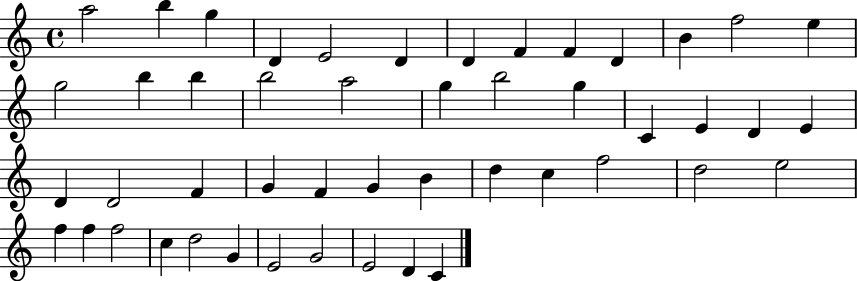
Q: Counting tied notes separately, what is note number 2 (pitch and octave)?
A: B5